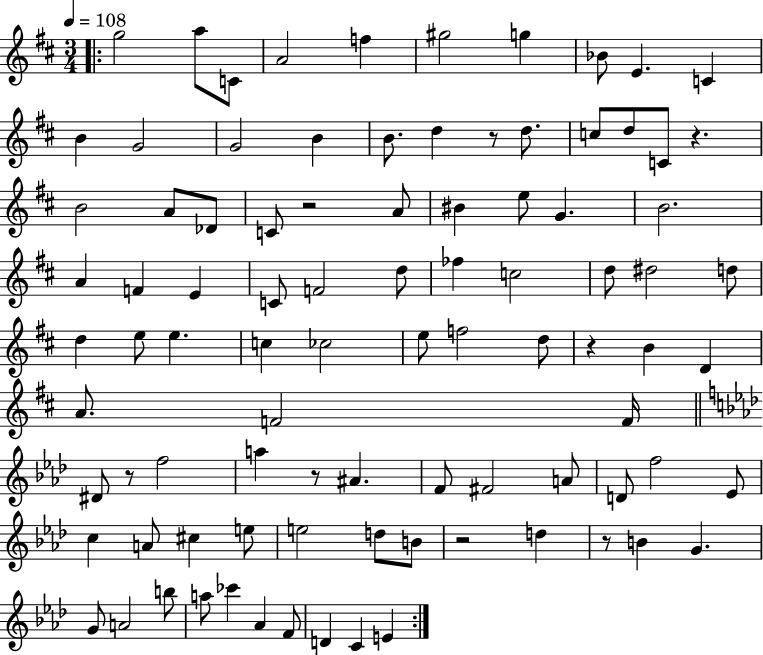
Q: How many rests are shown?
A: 8